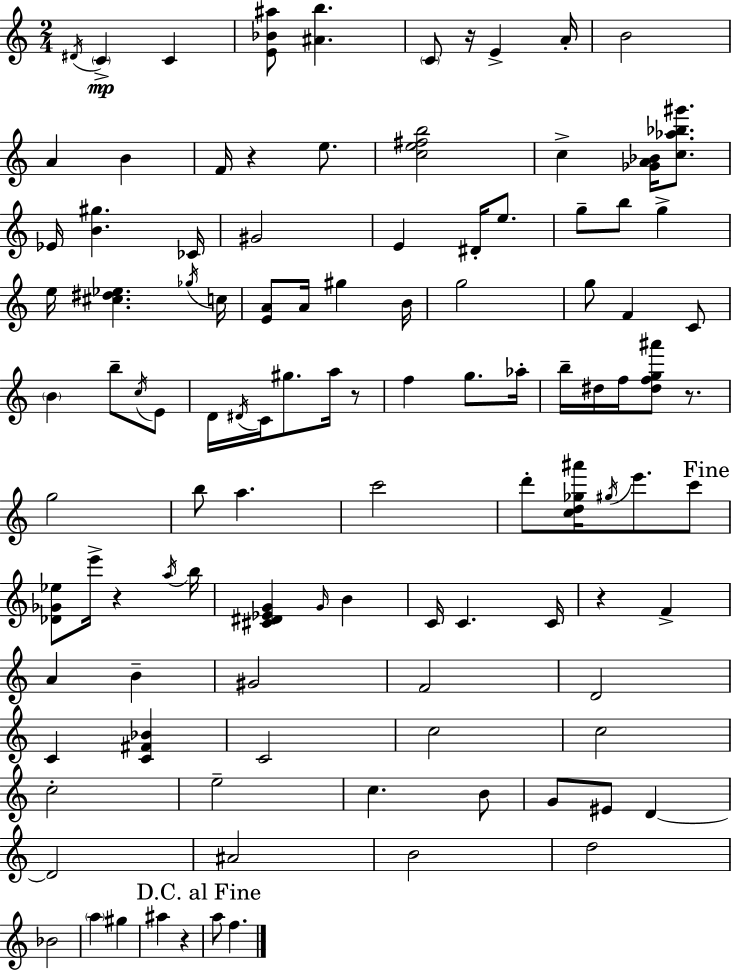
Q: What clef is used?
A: treble